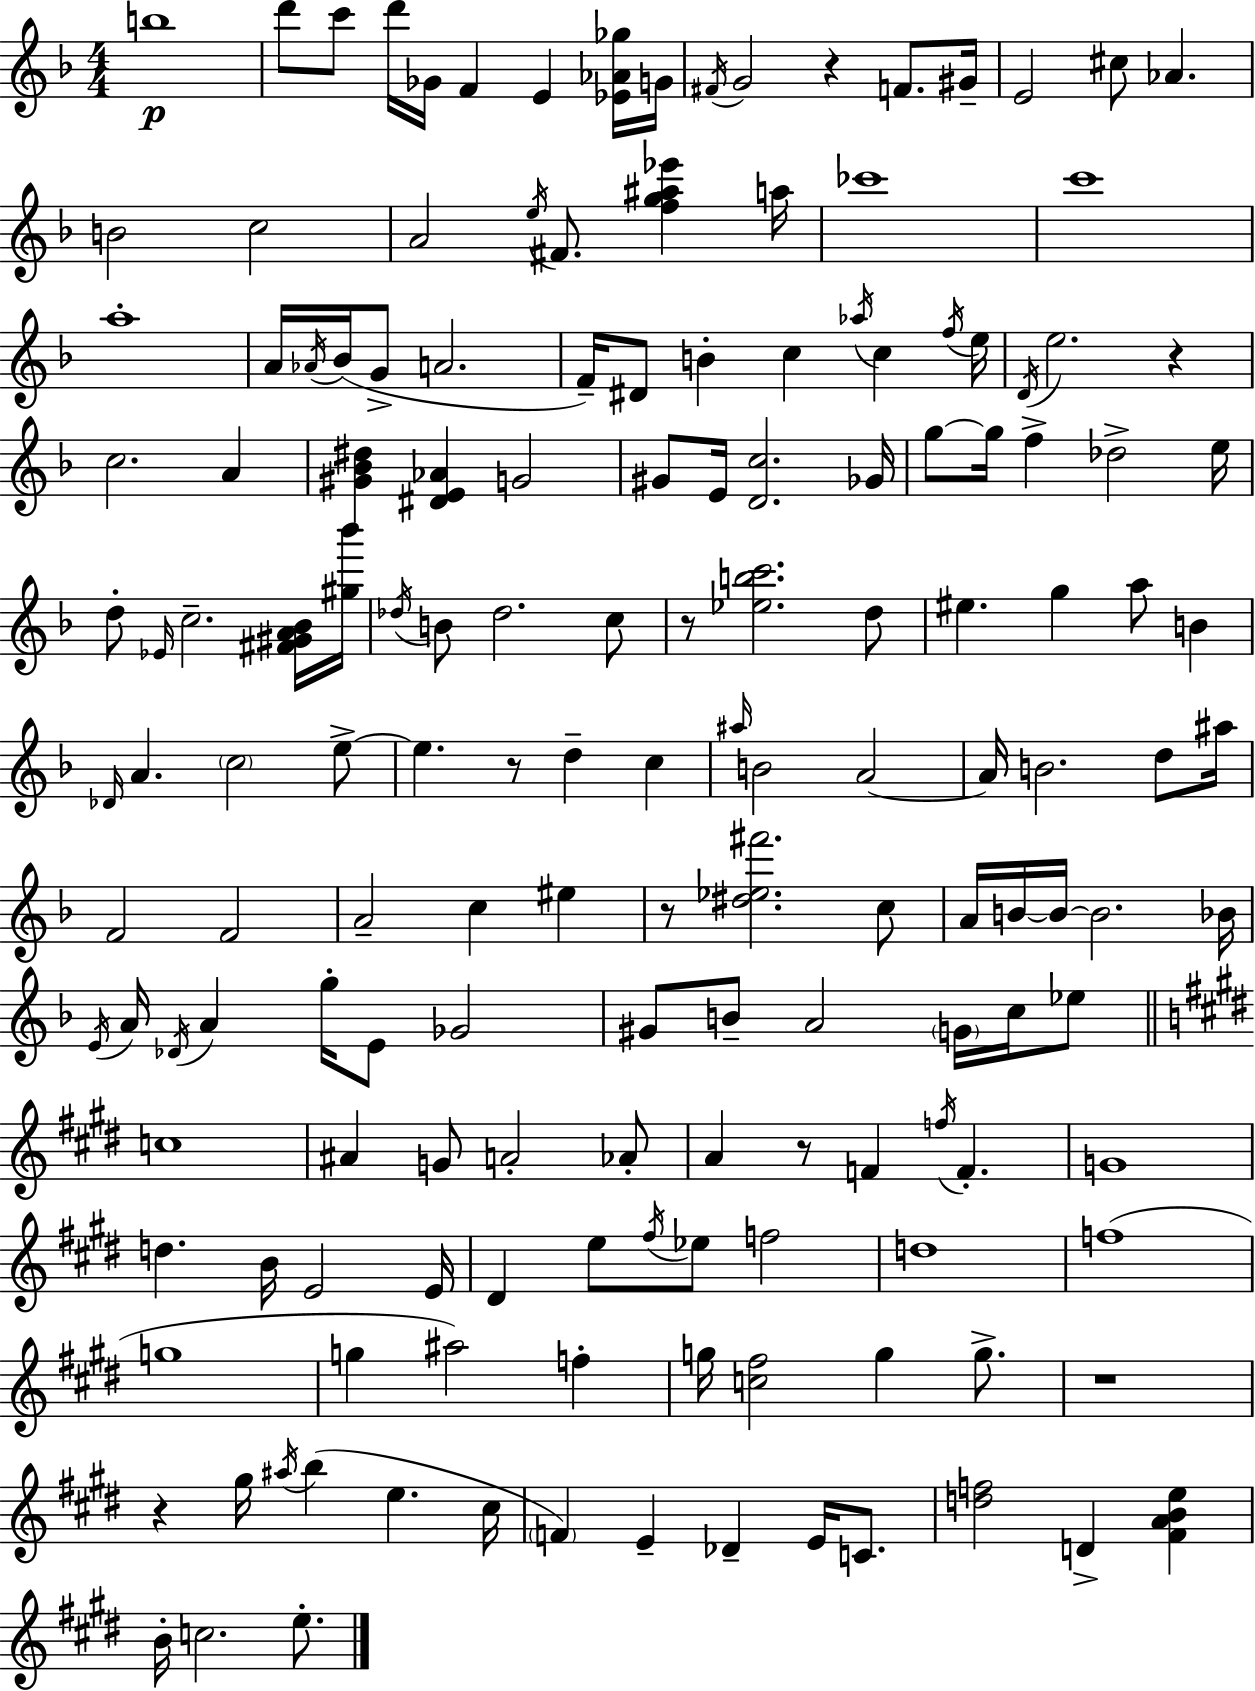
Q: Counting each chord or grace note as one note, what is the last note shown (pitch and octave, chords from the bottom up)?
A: E5